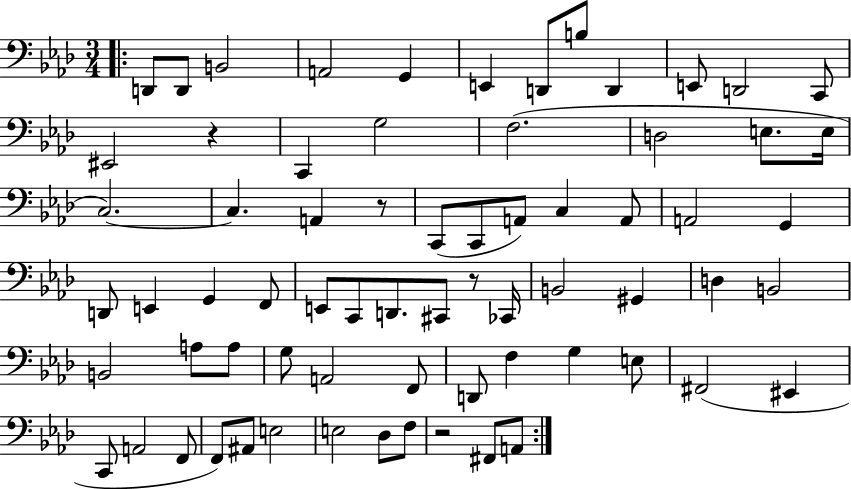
X:1
T:
M:3/4
L:1/8
K:Ab clef=bass
|: =D,, =D,, =B,,4 | =A,,4 G,,2 | =E,,2 =D,, =B, =D,,2 | =E,, =D,,4 C,, |
^E,,4 z2 | C,,2 G,4 | (F,6 | =D,4 =E,3/2 =E,/2 |
C,6-) | C,3 =A,,2 z | (C,, C,, =A,,) C,2 =A,, | =A,,4 G,,2 |
=D,, =E,,2 G,,2 F,, | =E,, C,, =D,,3/2 ^C,, z _C,,/2 | =B,,4 ^G,,2 | =D,2 =B,,4 |
=B,,4 =A, =A, | G, =A,,4 F,, | =D,, F,2 G,2 =E, | (^F,,4 ^E,,2 |
C,, =A,,4 F,, | F,,) ^A,, =E,4 | =E,4 D, F, | z4 ^F,, =A,, :|